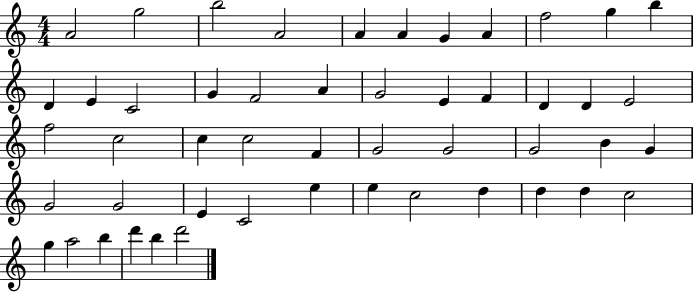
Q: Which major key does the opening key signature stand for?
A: C major